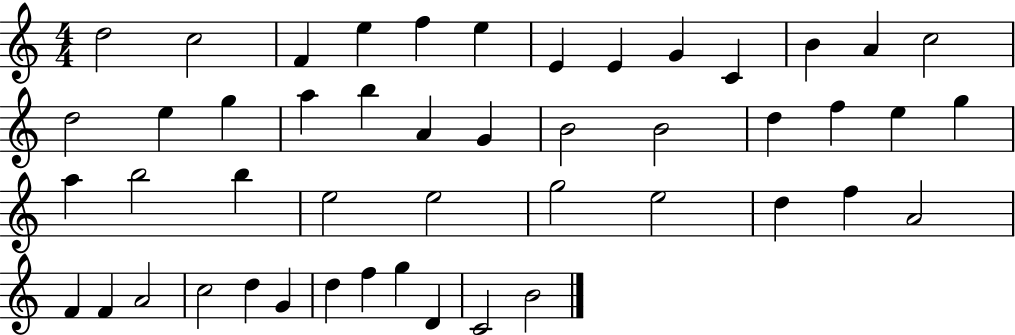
D5/h C5/h F4/q E5/q F5/q E5/q E4/q E4/q G4/q C4/q B4/q A4/q C5/h D5/h E5/q G5/q A5/q B5/q A4/q G4/q B4/h B4/h D5/q F5/q E5/q G5/q A5/q B5/h B5/q E5/h E5/h G5/h E5/h D5/q F5/q A4/h F4/q F4/q A4/h C5/h D5/q G4/q D5/q F5/q G5/q D4/q C4/h B4/h